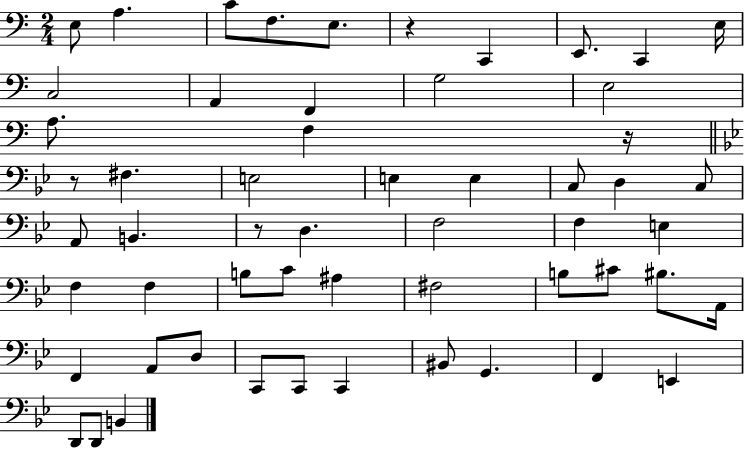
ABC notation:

X:1
T:
M:2/4
L:1/8
K:C clef=bass
E, A,3 | C F,3/2 E,3/2 | z2 C,,2 | E,,3/2 C,,2 E,/2 |
C,4 | A,,2 F,,2 | G,4 | E,4 |
A,3/2 F,2 z/2 ||
K:Gm clef=bass
z ^F,3 | =E,4 | =E,2 =E,2 | C, D,2 C, |
A,, =B,,3 | z D,3 | F,4 | F,2 =E,2 |
F,2 F,2 | =B, C ^A,2 | ^F,4 | =B, ^C ^B,3/2 A,,/2 |
F,,2 A,, D, | C,, C,, C,,2 | ^B,, G,,3 | F,,2 =E,,2 |
D,, D,, =B,,2 |]